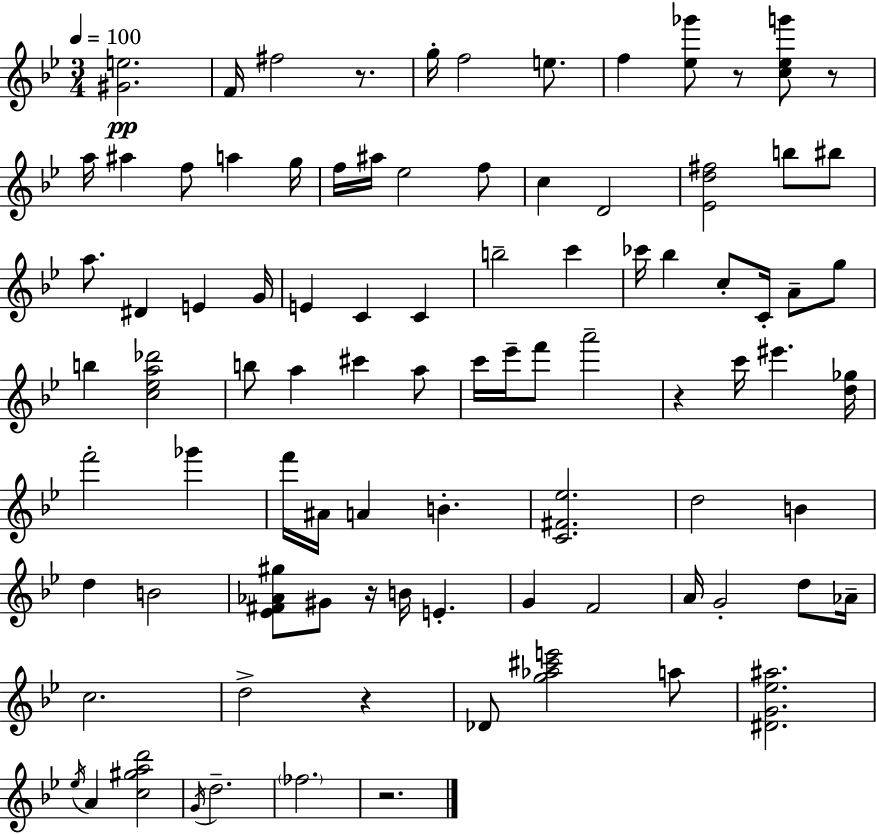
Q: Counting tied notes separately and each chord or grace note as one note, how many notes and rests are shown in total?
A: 91